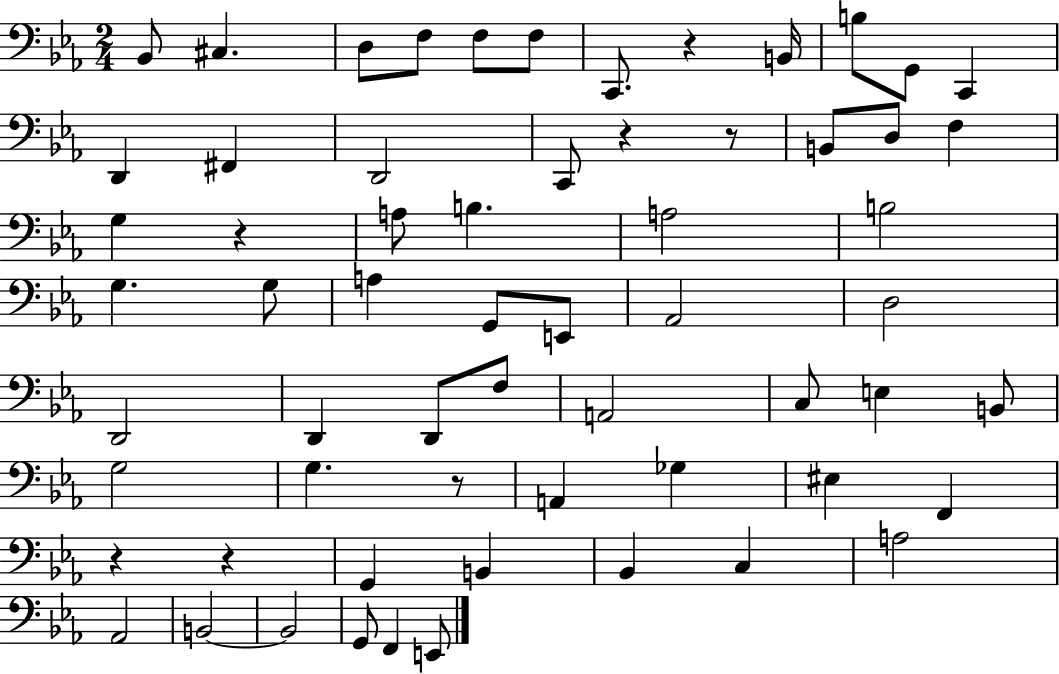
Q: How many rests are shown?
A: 7